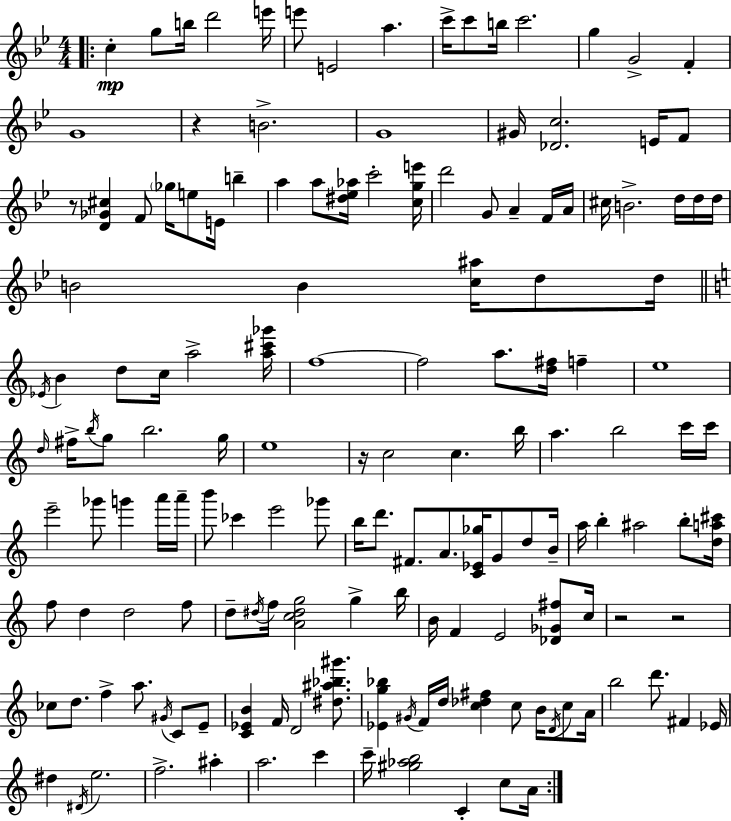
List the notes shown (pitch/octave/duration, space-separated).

C5/q G5/e B5/s D6/h E6/s E6/e E4/h A5/q. C6/s C6/e B5/s C6/h. G5/q G4/h F4/q G4/w R/q B4/h. G4/w G#4/s [Db4,C5]/h. E4/s F4/e R/e [D4,Gb4,C#5]/q F4/e Gb5/s E5/e E4/s B5/q A5/q A5/e [D#5,Eb5,Ab5]/s C6/h [C5,G5,E6]/s D6/h G4/e A4/q F4/s A4/s C#5/s B4/h. D5/s D5/s D5/s B4/h B4/q [C5,A#5]/s D5/e D5/s {Eb4/s} B4/q D5/e C5/s A5/h [A5,C#6,Gb6]/s F5/w F5/h A5/e. [D5,F#5]/s F5/q E5/w {D5/s} F#5/s {B5/s} G5/e B5/h. G5/s E5/w R/s C5/h C5/q. B5/s A5/q. B5/h C6/s C6/s E6/h Gb6/e G6/q A6/s A6/s B6/e Cb6/q E6/h Gb6/e B5/s D6/e. F#4/e. A4/e. [C4,Eb4,Gb5]/s G4/e D5/e B4/s A5/s B5/q A#5/h B5/e [D5,A5,C#6]/s F5/e D5/q D5/h F5/e D5/e {D#5/s} F5/s [A4,C5,D#5,G5]/h G5/q B5/s B4/s F4/q E4/h [Db4,Gb4,F#5]/e C5/s R/h R/h Cb5/e D5/e. F5/q A5/e. {G#4/s} C4/e E4/e [C4,Eb4,B4]/q F4/s D4/h [D#5,A#5,Bb5,G#6]/e. [Eb4,G5,Bb5]/q {G#4/s} F4/s D5/s [C5,Db5,F#5]/q C5/e B4/s {D4/s} C5/e A4/s B5/h D6/e. F#4/q Eb4/s D#5/q {D#4/s} E5/h. F5/h. A#5/q A5/h. C6/q C6/s [G#5,Ab5,B5]/h C4/q C5/e A4/s